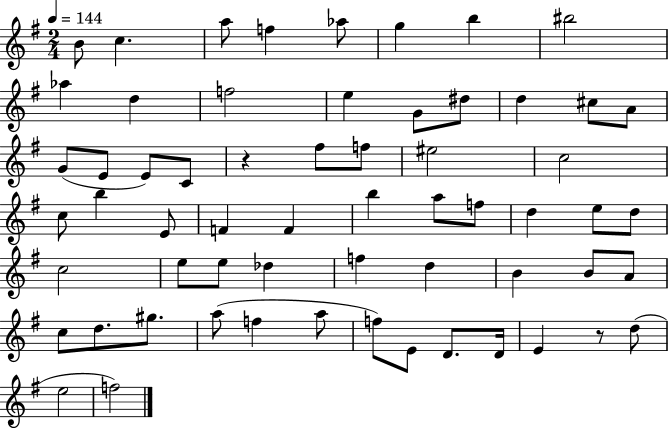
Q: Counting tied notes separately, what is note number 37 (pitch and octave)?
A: C5